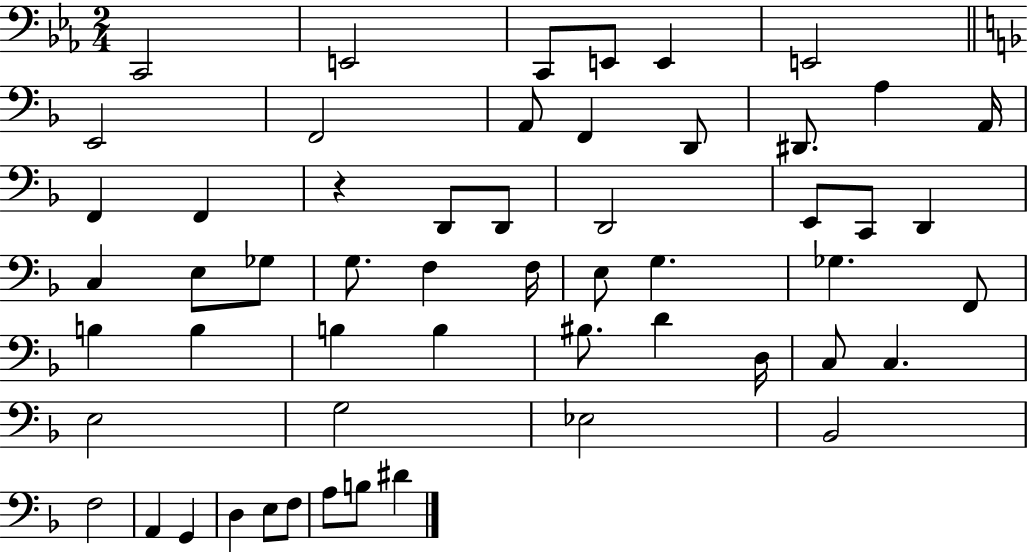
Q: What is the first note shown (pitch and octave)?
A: C2